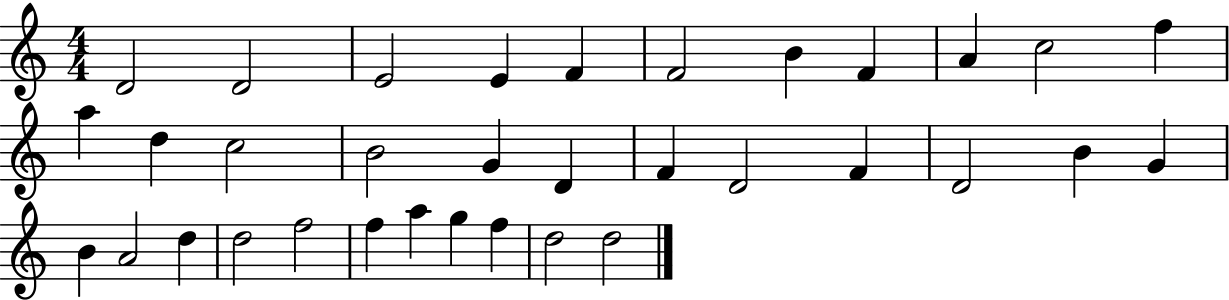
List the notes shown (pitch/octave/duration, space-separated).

D4/h D4/h E4/h E4/q F4/q F4/h B4/q F4/q A4/q C5/h F5/q A5/q D5/q C5/h B4/h G4/q D4/q F4/q D4/h F4/q D4/h B4/q G4/q B4/q A4/h D5/q D5/h F5/h F5/q A5/q G5/q F5/q D5/h D5/h